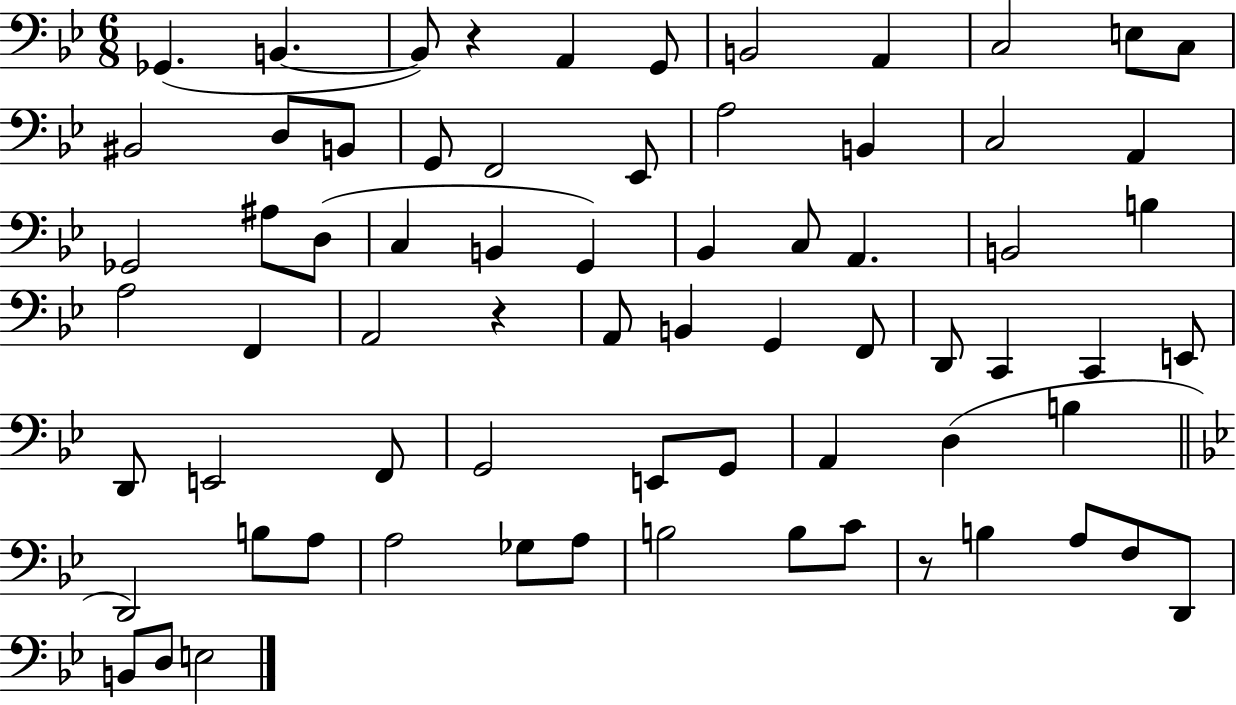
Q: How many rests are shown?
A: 3